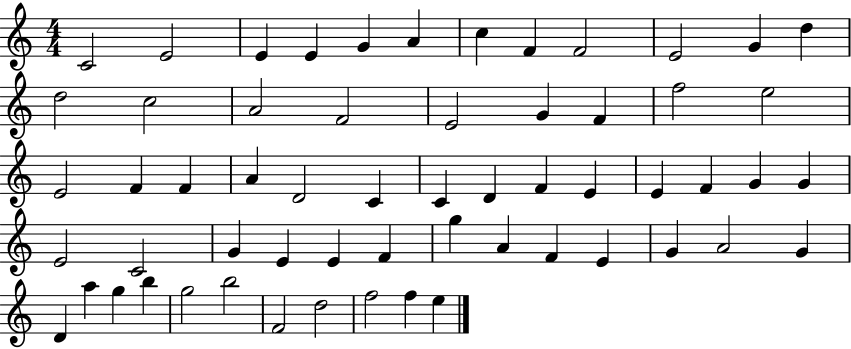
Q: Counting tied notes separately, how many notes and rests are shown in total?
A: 59